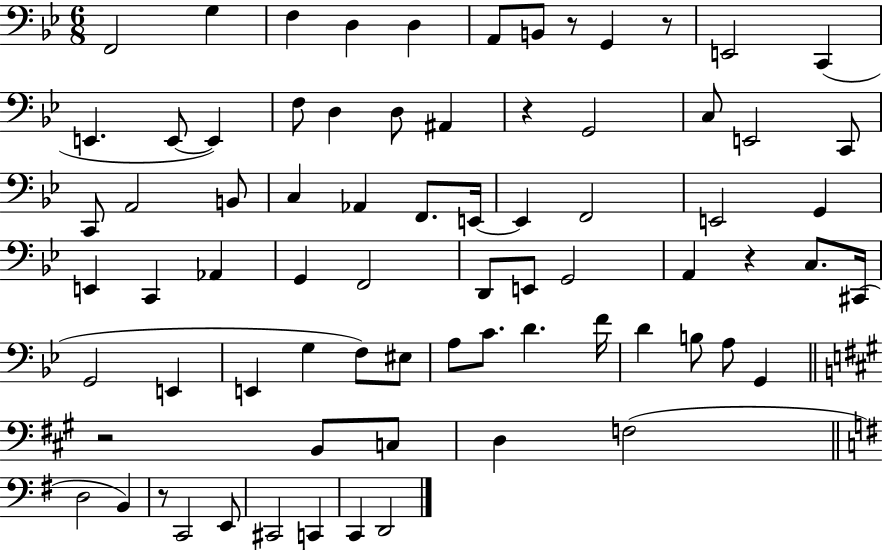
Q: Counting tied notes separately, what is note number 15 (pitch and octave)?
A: D3